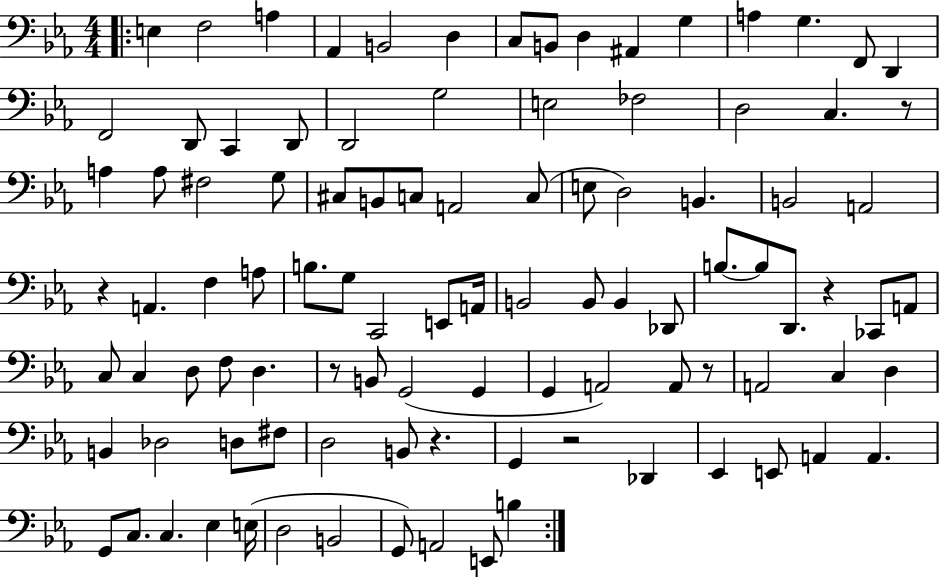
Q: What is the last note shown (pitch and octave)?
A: B3